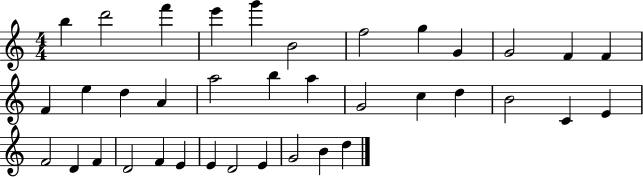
{
  \clef treble
  \numericTimeSignature
  \time 4/4
  \key c \major
  b''4 d'''2 f'''4 | e'''4 g'''4 b'2 | f''2 g''4 g'4 | g'2 f'4 f'4 | \break f'4 e''4 d''4 a'4 | a''2 b''4 a''4 | g'2 c''4 d''4 | b'2 c'4 e'4 | \break f'2 d'4 f'4 | d'2 f'4 e'4 | e'4 d'2 e'4 | g'2 b'4 d''4 | \break \bar "|."
}